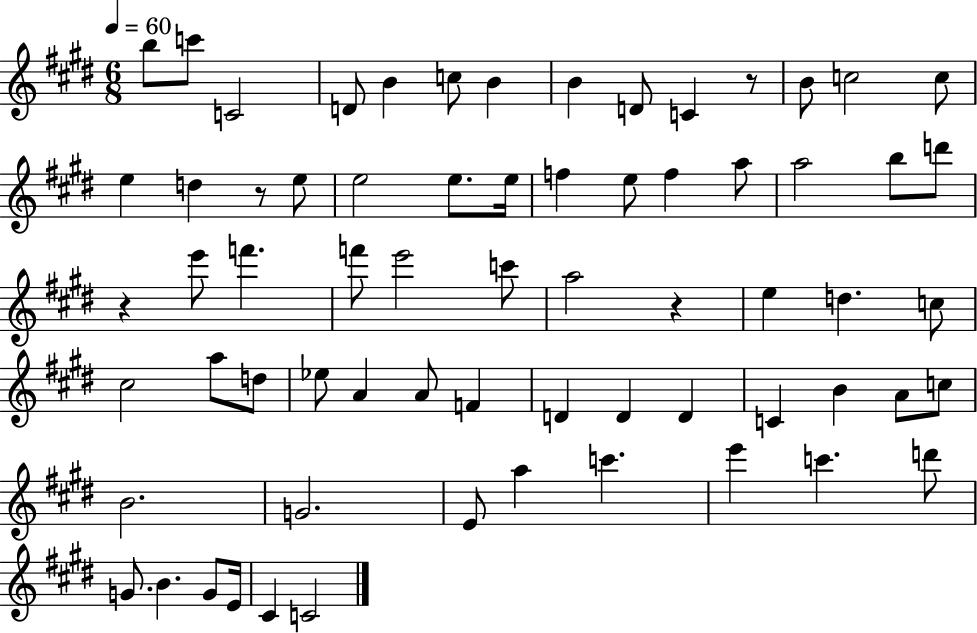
X:1
T:
M:6/8
L:1/8
Q:1/4=60
K:E
b =c' =C4 | =D B2 =c B2 | B2 =D =C2 z | B =c4 =c |
e2 =d2 z e | e4 e3/2 e/2 | =f2 e =f2 a | a4 b =d' |
z2 e' =f'3 | =f' e'4 =c' | a4 z2 | e2 =d3 =c |
c4 a =d | _e A2 A =F2 | =D2 =D2 =D2 | =C2 B2 A =c |
B6 | =G6 | E a2 =c'3 | e'2 =c'3 =d' |
=G3/2 B3 =G E/2 | C2 =C4 |]